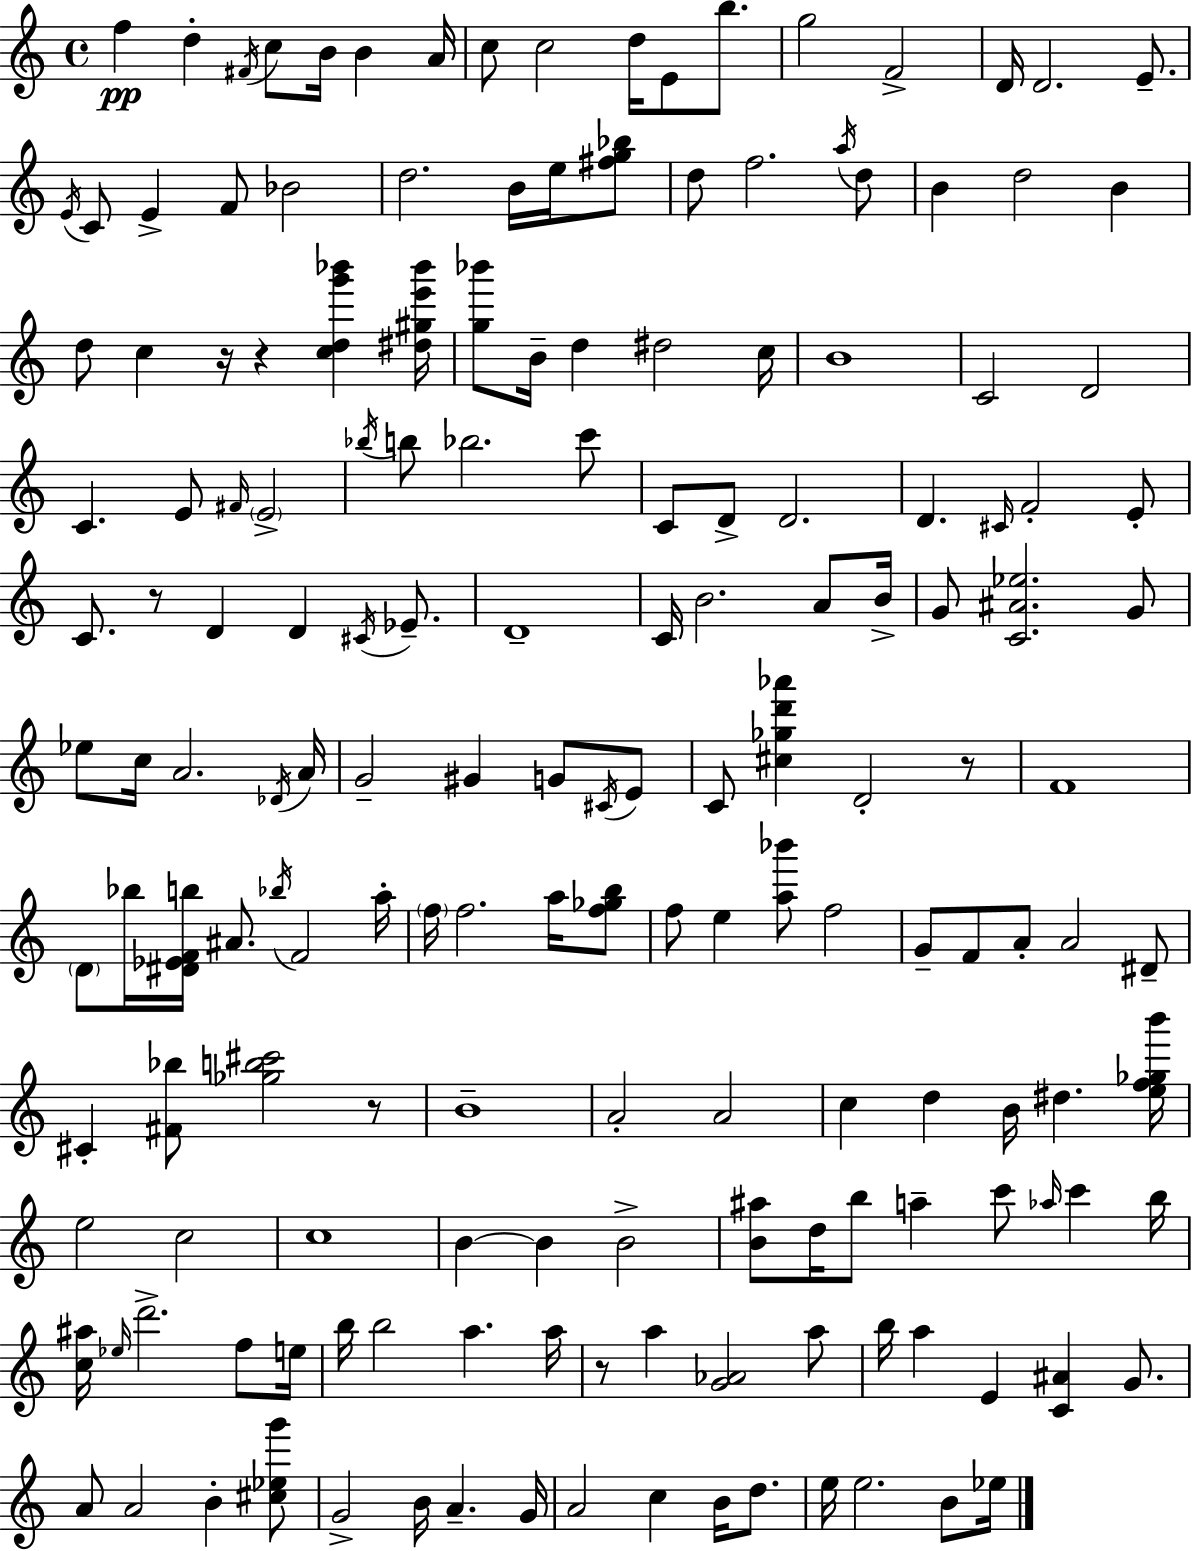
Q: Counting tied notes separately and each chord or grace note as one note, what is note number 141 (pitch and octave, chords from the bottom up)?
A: A5